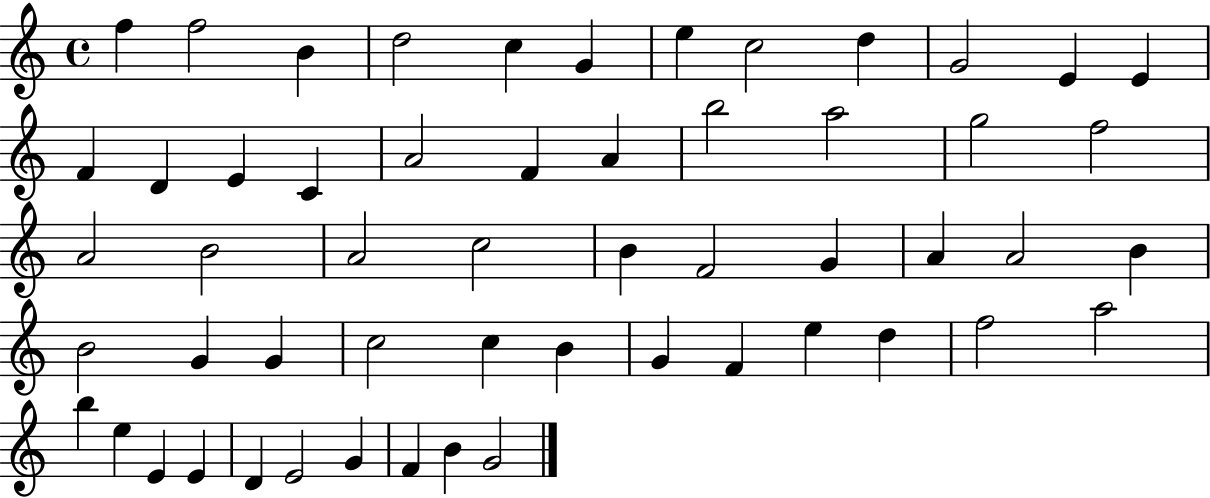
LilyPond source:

{
  \clef treble
  \time 4/4
  \defaultTimeSignature
  \key c \major
  f''4 f''2 b'4 | d''2 c''4 g'4 | e''4 c''2 d''4 | g'2 e'4 e'4 | \break f'4 d'4 e'4 c'4 | a'2 f'4 a'4 | b''2 a''2 | g''2 f''2 | \break a'2 b'2 | a'2 c''2 | b'4 f'2 g'4 | a'4 a'2 b'4 | \break b'2 g'4 g'4 | c''2 c''4 b'4 | g'4 f'4 e''4 d''4 | f''2 a''2 | \break b''4 e''4 e'4 e'4 | d'4 e'2 g'4 | f'4 b'4 g'2 | \bar "|."
}